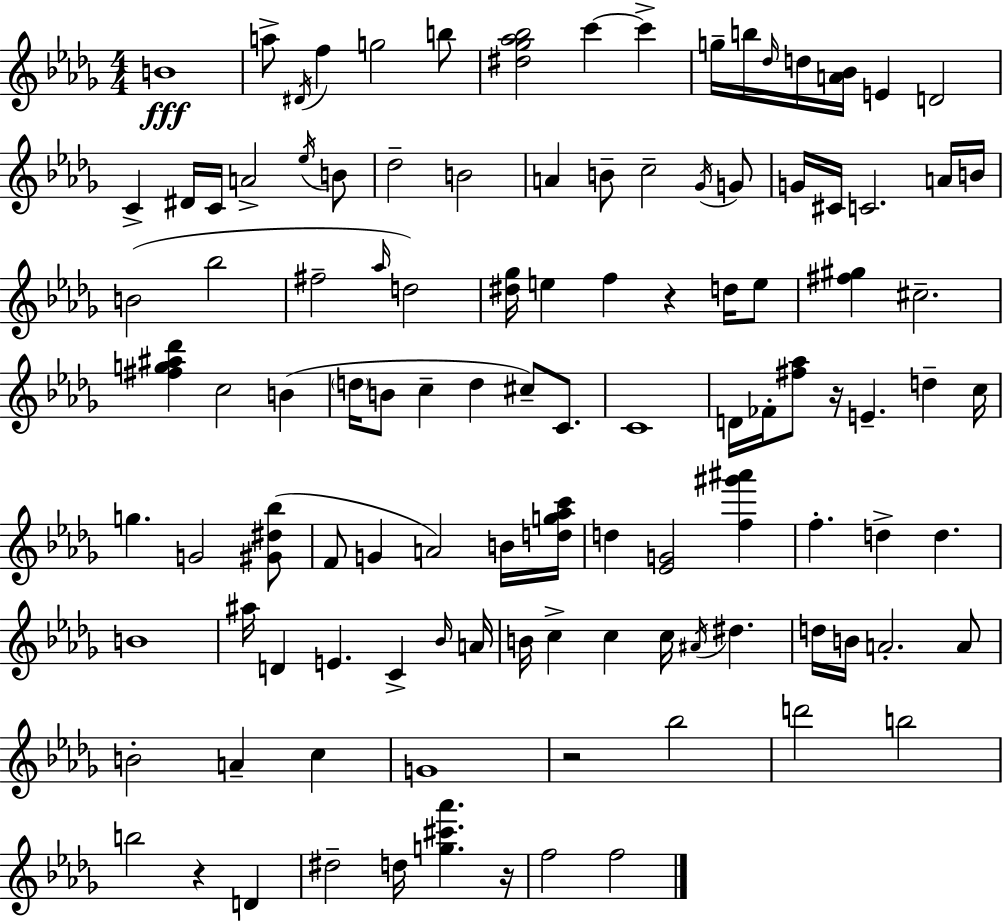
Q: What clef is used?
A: treble